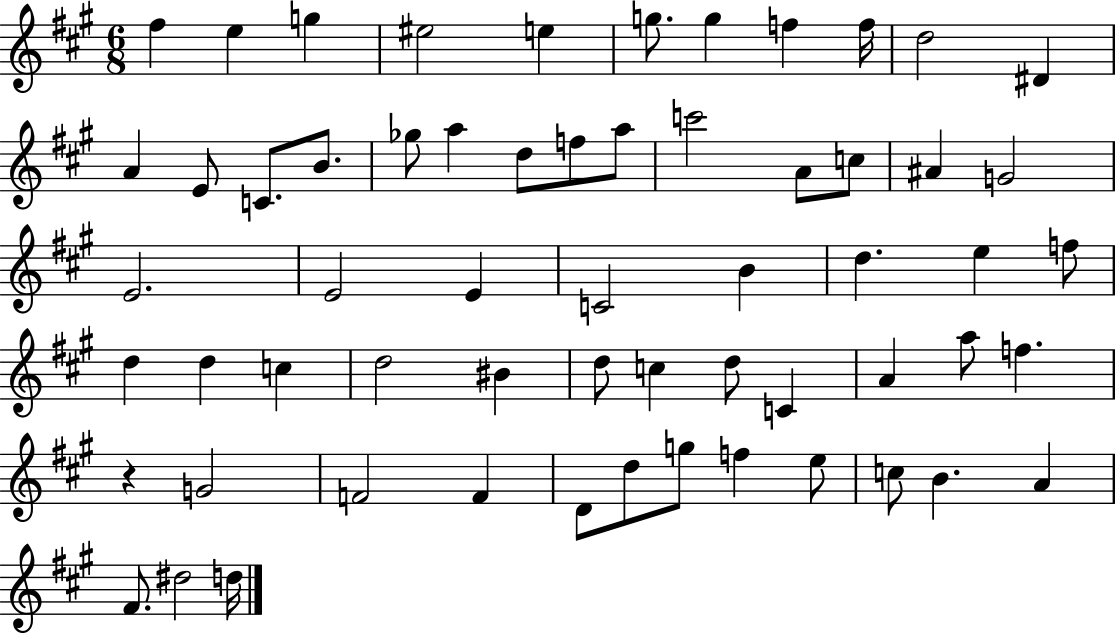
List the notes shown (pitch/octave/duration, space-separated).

F#5/q E5/q G5/q E#5/h E5/q G5/e. G5/q F5/q F5/s D5/h D#4/q A4/q E4/e C4/e. B4/e. Gb5/e A5/q D5/e F5/e A5/e C6/h A4/e C5/e A#4/q G4/h E4/h. E4/h E4/q C4/h B4/q D5/q. E5/q F5/e D5/q D5/q C5/q D5/h B#4/q D5/e C5/q D5/e C4/q A4/q A5/e F5/q. R/q G4/h F4/h F4/q D4/e D5/e G5/e F5/q E5/e C5/e B4/q. A4/q F#4/e. D#5/h D5/s